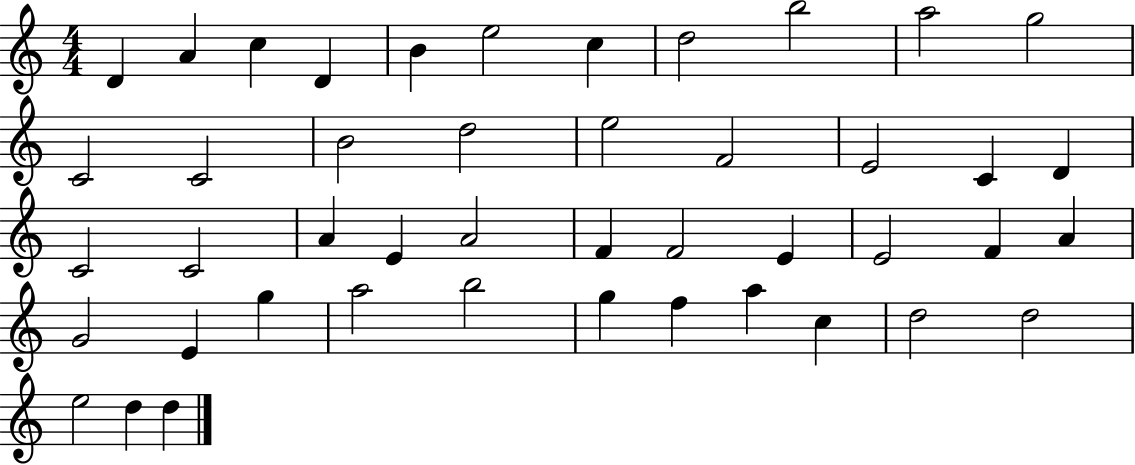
D4/q A4/q C5/q D4/q B4/q E5/h C5/q D5/h B5/h A5/h G5/h C4/h C4/h B4/h D5/h E5/h F4/h E4/h C4/q D4/q C4/h C4/h A4/q E4/q A4/h F4/q F4/h E4/q E4/h F4/q A4/q G4/h E4/q G5/q A5/h B5/h G5/q F5/q A5/q C5/q D5/h D5/h E5/h D5/q D5/q